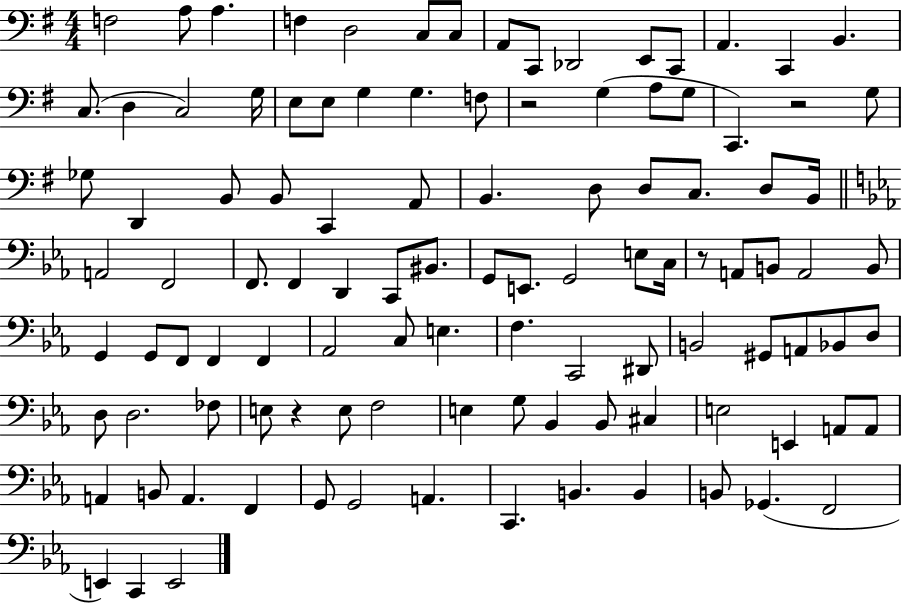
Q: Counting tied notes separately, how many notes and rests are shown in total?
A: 108